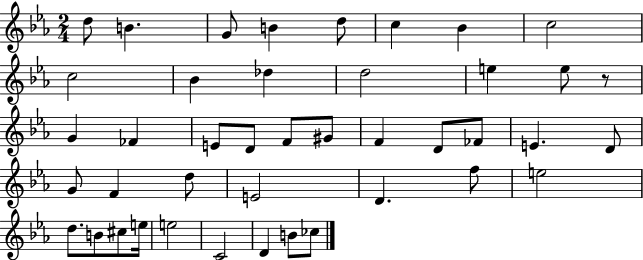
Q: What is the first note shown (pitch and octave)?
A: D5